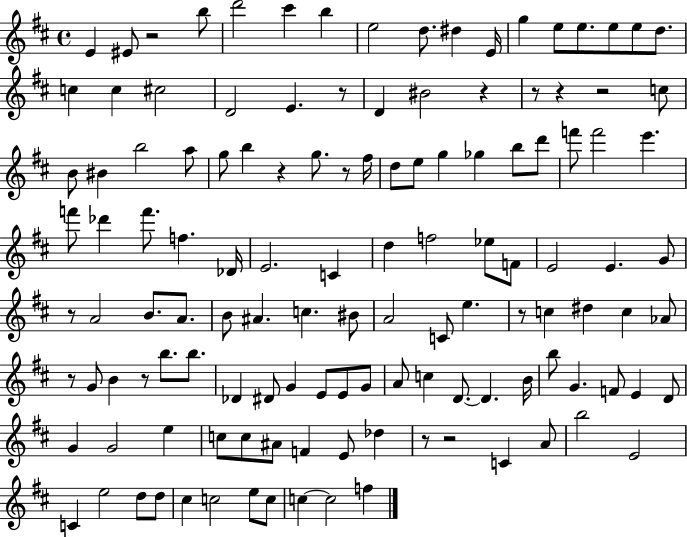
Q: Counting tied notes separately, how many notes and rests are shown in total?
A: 127